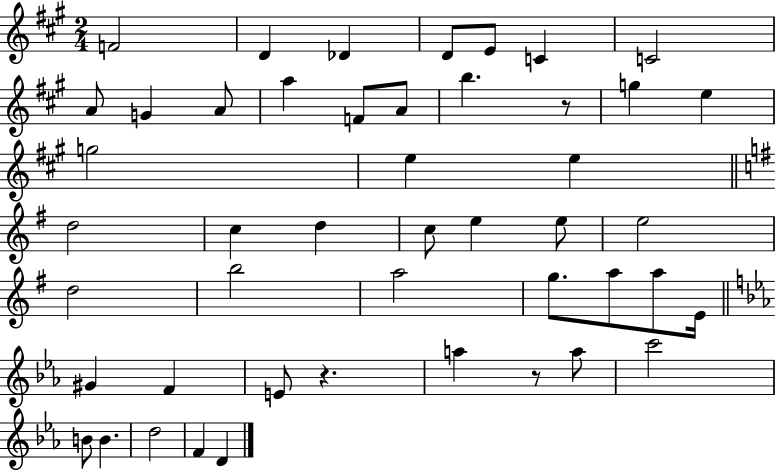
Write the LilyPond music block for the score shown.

{
  \clef treble
  \numericTimeSignature
  \time 2/4
  \key a \major
  f'2 | d'4 des'4 | d'8 e'8 c'4 | c'2 | \break a'8 g'4 a'8 | a''4 f'8 a'8 | b''4. r8 | g''4 e''4 | \break g''2 | e''4 e''4 | \bar "||" \break \key g \major d''2 | c''4 d''4 | c''8 e''4 e''8 | e''2 | \break d''2 | b''2 | a''2 | g''8. a''8 a''8 e'16 | \break \bar "||" \break \key ees \major gis'4 f'4 | e'8 r4. | a''4 r8 a''8 | c'''2 | \break b'8 b'4. | d''2 | f'4 d'4 | \bar "|."
}